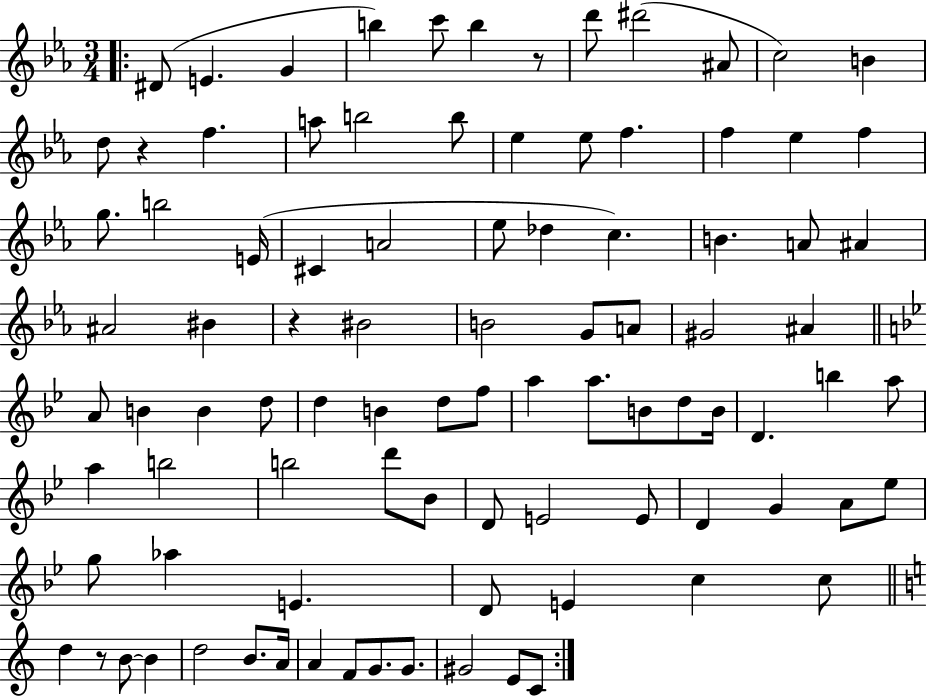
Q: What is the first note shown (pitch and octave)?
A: D#4